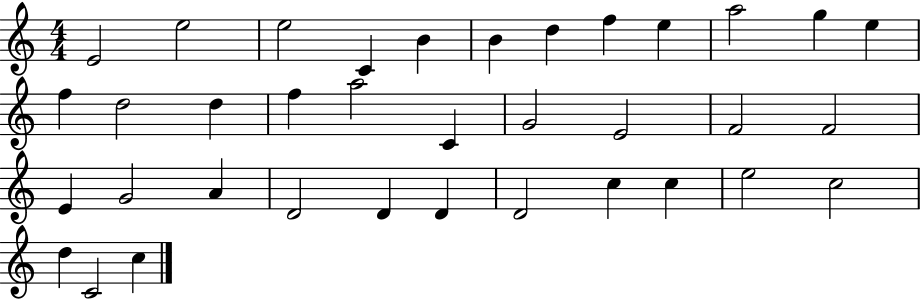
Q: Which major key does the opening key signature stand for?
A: C major